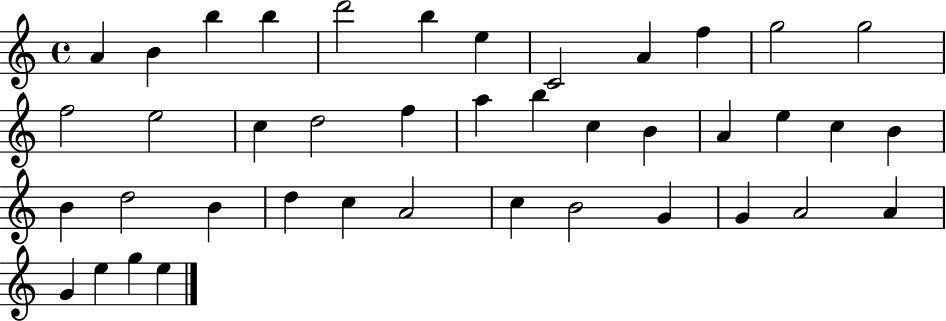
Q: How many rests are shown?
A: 0